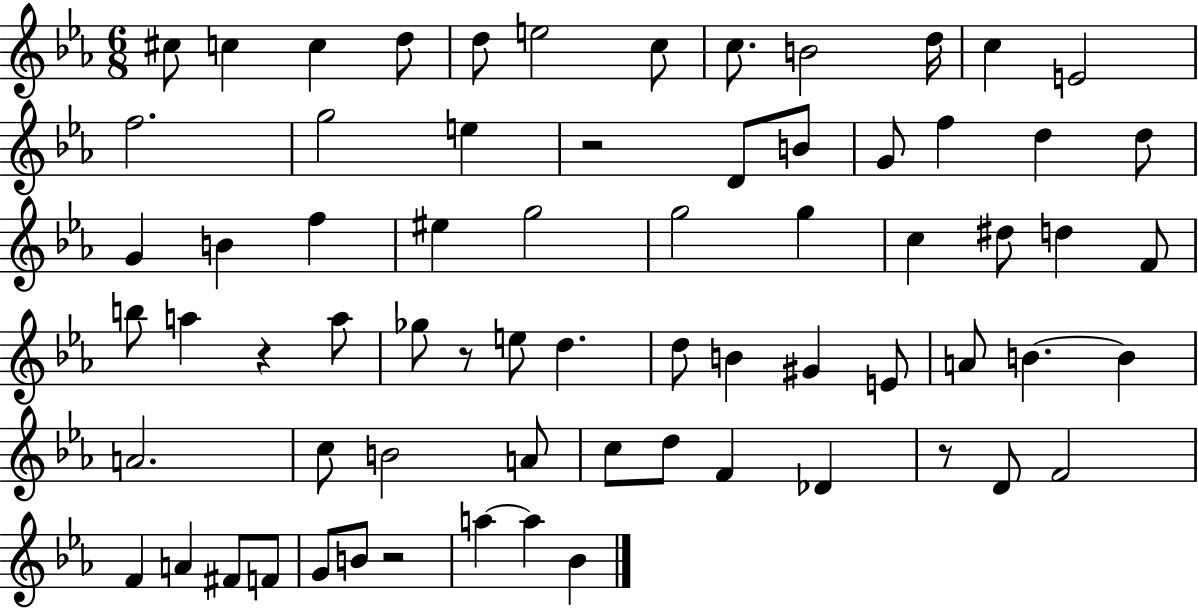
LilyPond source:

{
  \clef treble
  \numericTimeSignature
  \time 6/8
  \key ees \major
  cis''8 c''4 c''4 d''8 | d''8 e''2 c''8 | c''8. b'2 d''16 | c''4 e'2 | \break f''2. | g''2 e''4 | r2 d'8 b'8 | g'8 f''4 d''4 d''8 | \break g'4 b'4 f''4 | eis''4 g''2 | g''2 g''4 | c''4 dis''8 d''4 f'8 | \break b''8 a''4 r4 a''8 | ges''8 r8 e''8 d''4. | d''8 b'4 gis'4 e'8 | a'8 b'4.~ b'4 | \break a'2. | c''8 b'2 a'8 | c''8 d''8 f'4 des'4 | r8 d'8 f'2 | \break f'4 a'4 fis'8 f'8 | g'8 b'8 r2 | a''4~ a''4 bes'4 | \bar "|."
}